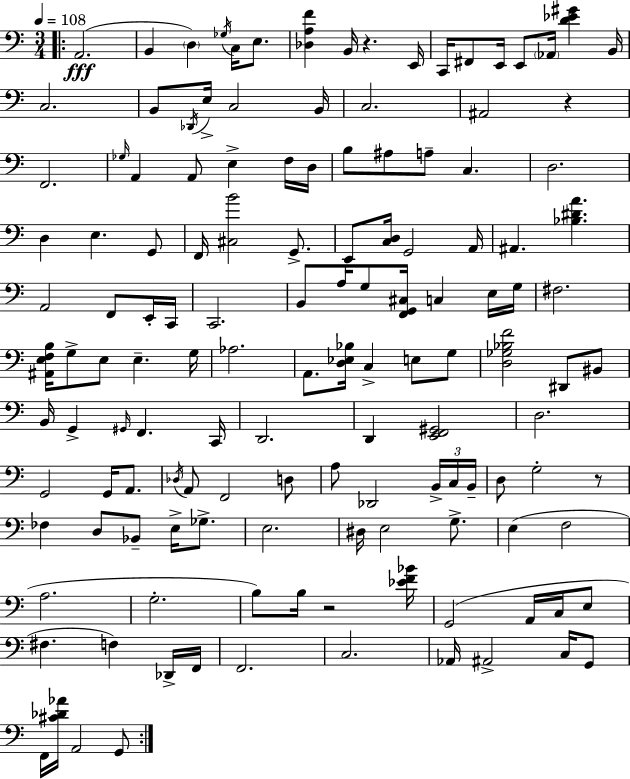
{
  \clef bass
  \numericTimeSignature
  \time 3/4
  \key c \major
  \tempo 4 = 108
  \repeat volta 2 { \bar ".|:" a,2.(\fff | b,4 \parenthesize d4) \acciaccatura { ges16 } c16 e8. | <des a f'>4 b,16 r4. e,16 | c,16 fis,8 e,16 e,8 \parenthesize aes,16 <d' ees' gis'>4 b,16 | \break c2. | b,8 \acciaccatura { des,16 } e16-> c2 b,16 | c2. | ais,2 r4 | \break f,2. | \grace { ges16 } a,4 a,8 e4-> f16 d16 | b8 ais8 a8-- c4. | d2. | \break d4 e4. g,8 | f,16 <cis b'>2 g,8.-> | e,8 <c d>16 g,2 a,16 | ais,4. <bes dis' a'>4. | \break a,2 f,8 e,16-. c,16 | c,2. | b,8 a16 g8 <f, g, cis>16 c4 e16 g16 | fis2. | \break <ais, e f b>16 g8-> e8 e4.-- g16 | aes2. | a,8. <d ees bes>16 c4-> e8 g8 | <d ges bes f'>2 dis,8 bis,8 | \break b,16 g,4-> \grace { gis,16 } f,4. c,16 | d,2. | d,4 <e, f, gis,>2 | d2. | \break g,2 g,16 a,8. | \acciaccatura { des16 } a,8 f,2 d8 | a8 des,2 \tuplet 3/2 { b,16-> c16 b,16-- } | d8 g2-. r8 | \break fes4 d8 bes,8-- e16-> ges8.-> | e2. | dis16 e2 g8.-> | e4( f2 | \break a2. | g2.-. | b8) b16 r2 <ees' f' bes'>16 | g,2( a,16 c16 e8 | \break fis4. f4) des,16-> f,16 | f,2. | c2. | aes,16 ais,2-> c16 g,8 | \break f,16 <cis' des' aes'>16 a,2 g,8 | }
}